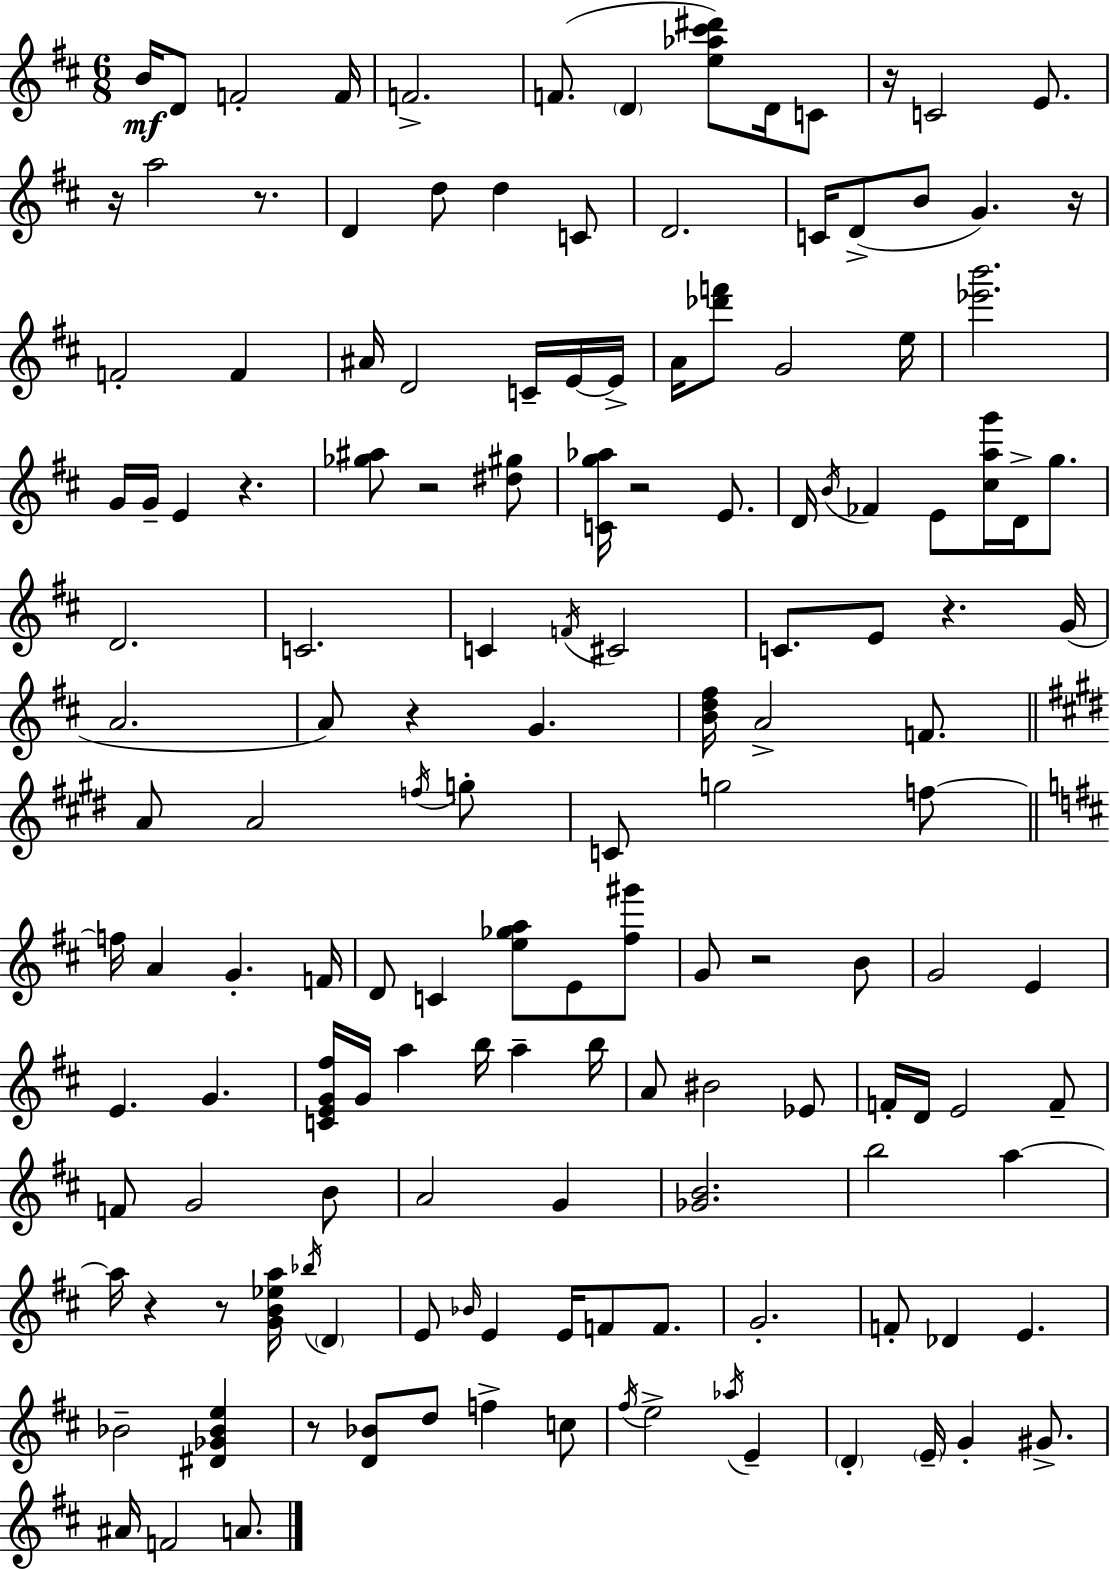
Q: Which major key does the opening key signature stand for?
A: D major